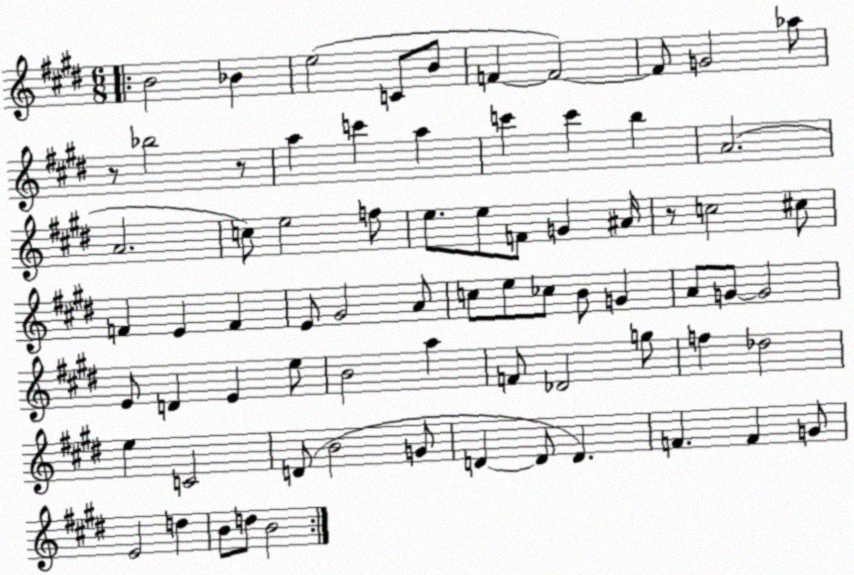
X:1
T:
M:6/8
L:1/8
K:E
|: B4 _B2 | (e4 =C B | =F2- =F4-) | =F =G4 _a |
z _b4 z | a2 =c'2 a2 | =c'2 =c'2 b2 | (A6 |
A6 | =c) e4 =f | e3/2 e =F =G2 ^A/2 | z =c4 ^c |
=F2 E2 =F2 | E G4 A | =c e _c B =G2 | A =G- =G4 |
E =D2 E2 e | B4 a2 | =F _D4 =g | =f2 _d4 |
e2 =C4 | (=D B4 =G | =D2- =D =D3) | =F3 =F2 =G |
E4 =d2 | B =d B4 :|